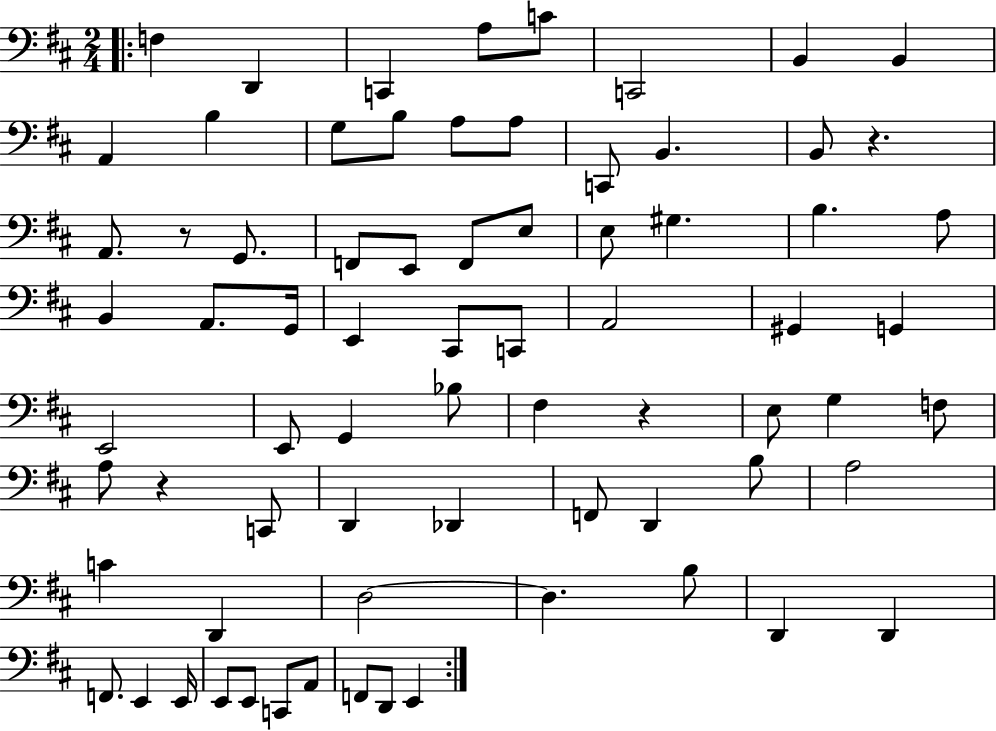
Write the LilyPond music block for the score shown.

{
  \clef bass
  \numericTimeSignature
  \time 2/4
  \key d \major
  \repeat volta 2 { \bar ".|:" f4 d,4 | c,4 a8 c'8 | c,2 | b,4 b,4 | \break a,4 b4 | g8 b8 a8 a8 | c,8 b,4. | b,8 r4. | \break a,8. r8 g,8. | f,8 e,8 f,8 e8 | e8 gis4. | b4. a8 | \break b,4 a,8. g,16 | e,4 cis,8 c,8 | a,2 | gis,4 g,4 | \break e,2 | e,8 g,4 bes8 | fis4 r4 | e8 g4 f8 | \break a8 r4 c,8 | d,4 des,4 | f,8 d,4 b8 | a2 | \break c'4 d,4 | d2~ | d4. b8 | d,4 d,4 | \break f,8. e,4 e,16 | e,8 e,8 c,8 a,8 | f,8 d,8 e,4 | }
}